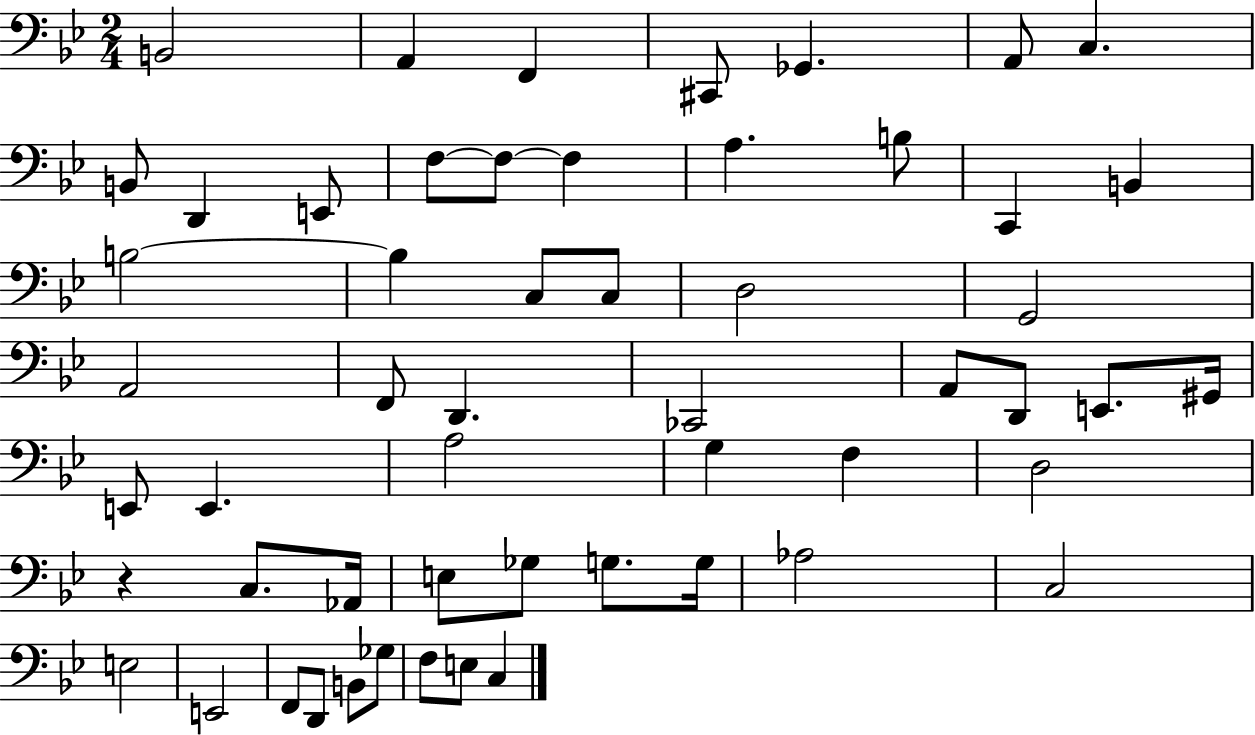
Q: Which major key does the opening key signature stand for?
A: Bb major